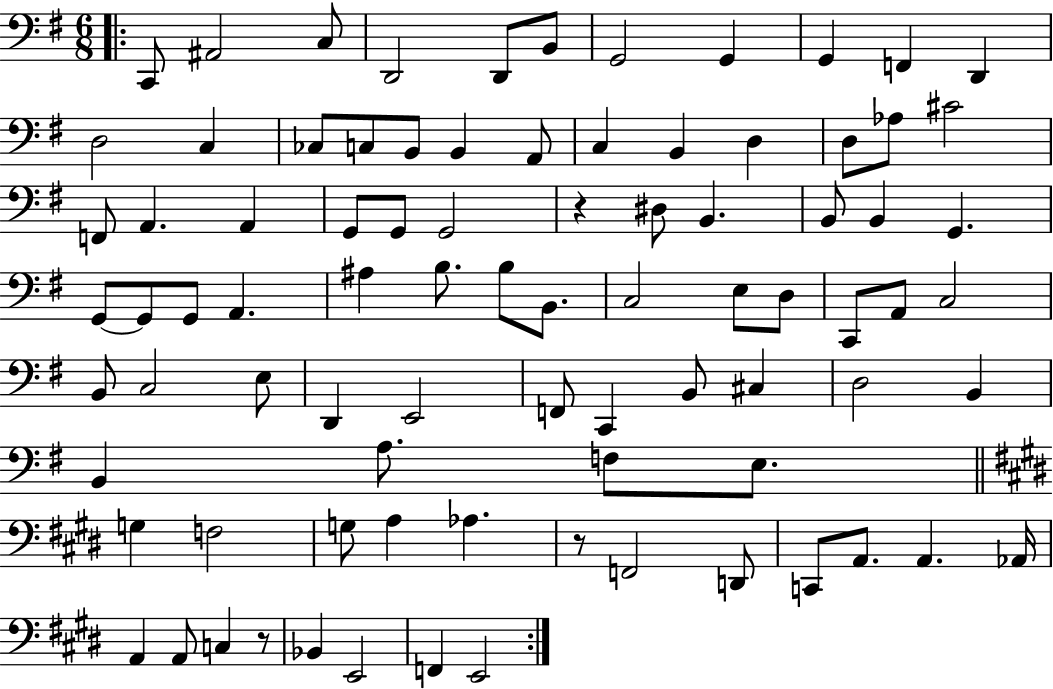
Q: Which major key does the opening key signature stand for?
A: G major